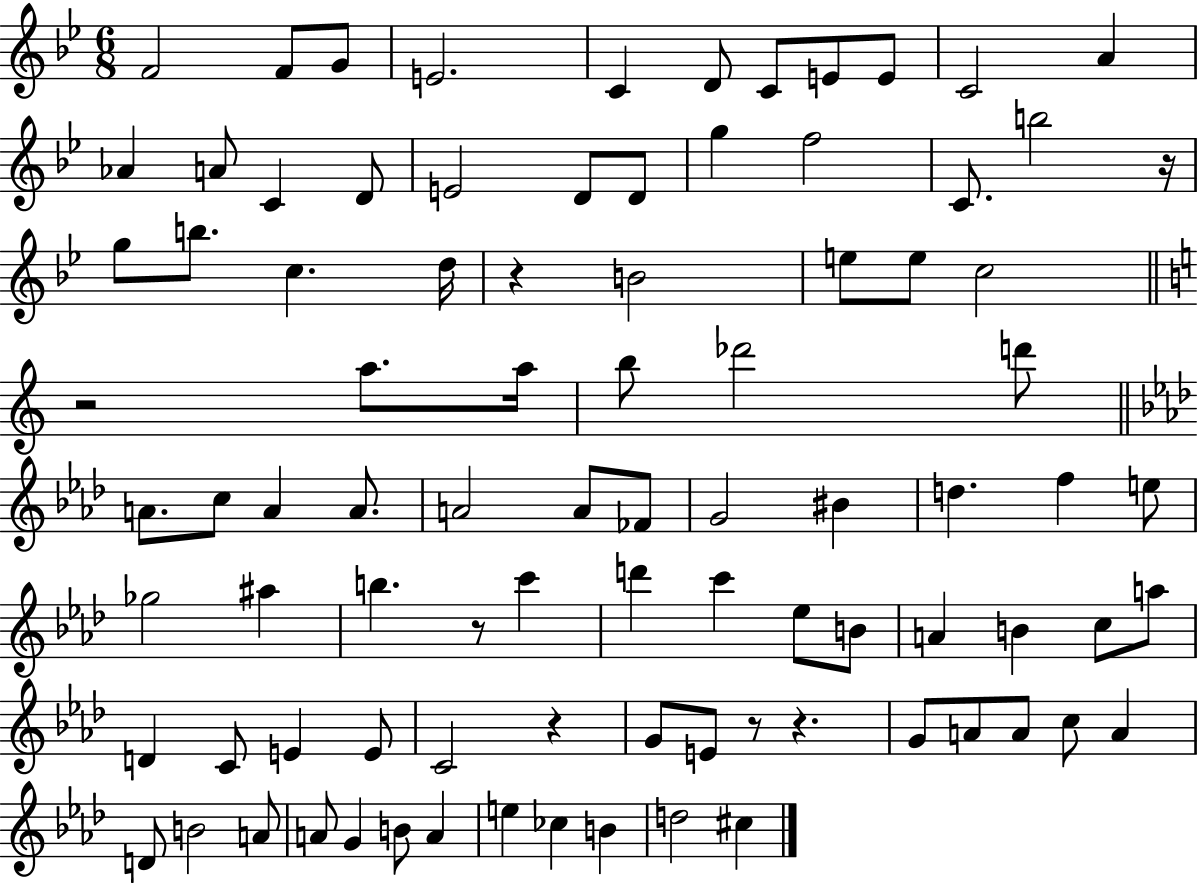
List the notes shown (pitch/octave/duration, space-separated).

F4/h F4/e G4/e E4/h. C4/q D4/e C4/e E4/e E4/e C4/h A4/q Ab4/q A4/e C4/q D4/e E4/h D4/e D4/e G5/q F5/h C4/e. B5/h R/s G5/e B5/e. C5/q. D5/s R/q B4/h E5/e E5/e C5/h R/h A5/e. A5/s B5/e Db6/h D6/e A4/e. C5/e A4/q A4/e. A4/h A4/e Fb4/e G4/h B#4/q D5/q. F5/q E5/e Gb5/h A#5/q B5/q. R/e C6/q D6/q C6/q Eb5/e B4/e A4/q B4/q C5/e A5/e D4/q C4/e E4/q E4/e C4/h R/q G4/e E4/e R/e R/q. G4/e A4/e A4/e C5/e A4/q D4/e B4/h A4/e A4/e G4/q B4/e A4/q E5/q Cb5/q B4/q D5/h C#5/q